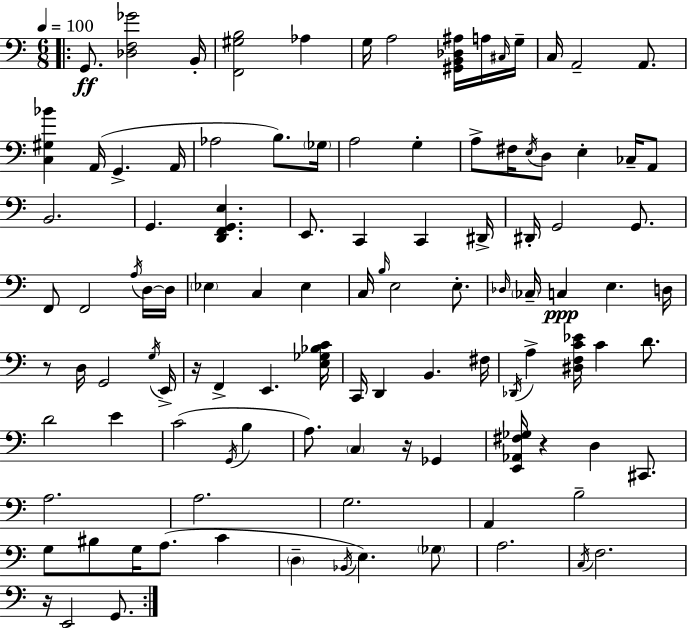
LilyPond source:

{
  \clef bass
  \numericTimeSignature
  \time 6/8
  \key c \major
  \tempo 4 = 100
  \repeat volta 2 { \bar ".|:" g,8.\ff <des f ges'>2 b,16-. | <f, gis b>2 aes4 | g16 a2 <gis, b, des ais>16 a16 \grace { cis16 } g16-- | c16 a,2-- a,8. | \break <c gis bes'>4 a,16( g,4.-> a,16 | aes2 b8.) \parenthesize ges16 | a2 g4-. | a8-> fis16 \acciaccatura { e16 } d8 e4-. ces16-- a,8 | \break b,2. | g,4. <d, f, g, e>4. | e,8. c,4 c,4 dis,16-> | dis,16-. g,2 g,8. | \break f,8 f,2 \acciaccatura { a16 } d16~ d16 | \parenthesize ees4 c4 ees4 | c16 \grace { b16 } e2 e8.-. | \grace { des16 } \parenthesize ces16-- c4\ppp e4. d16 | \break r8 d16 g,2 \acciaccatura { g16 } e,16-> | r16 f,4-> e,4. <e ges bes c'>16 | c,16 d,4 b,4. fis16 | \acciaccatura { des,16 } a4-> <dis f c' ees'>16 c'4 d'8. | \break d'2 e'4 | c'2( \acciaccatura { g,16 } b4 | a8.) \parenthesize c4 r16 ges,4 | <e, aes, fis ges>16 r4 d4 cis,8. | \break a2. | a2. | g2. | a,4 b2-- | \break g8 bis8 g16 a8.( c'4 | \parenthesize d4-- \acciaccatura { bes,16 }) e4. \parenthesize ges8 | a2. | \acciaccatura { c16 } f2. | \break r16 e,2 g,8. | }
}